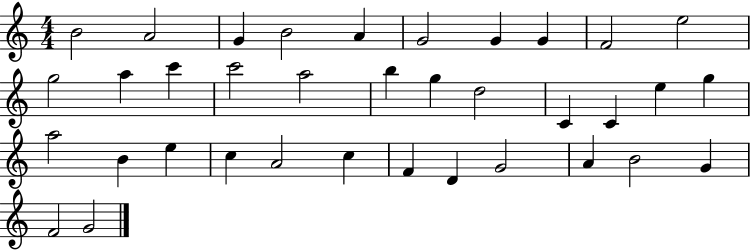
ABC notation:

X:1
T:
M:4/4
L:1/8
K:C
B4 A4 | G2 B4 A2 | G4 G2 G2 | F4 e4 |
g4 a2 c'2 | c'4 a4 | b2 g2 d4 | C2 C2 e2 g2 |
a4 B2 e2 | c2 A4 c2 | F2 D2 G4 | A2 B4 G2 |
F4 G4 |]